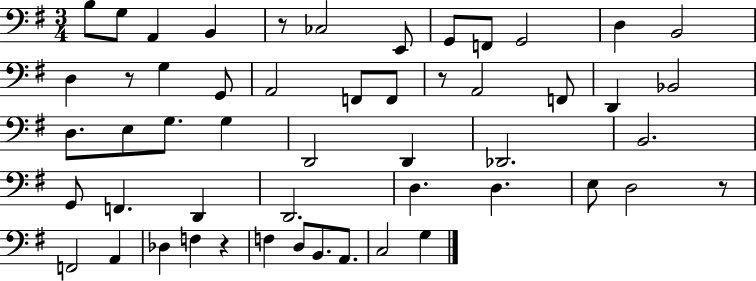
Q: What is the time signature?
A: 3/4